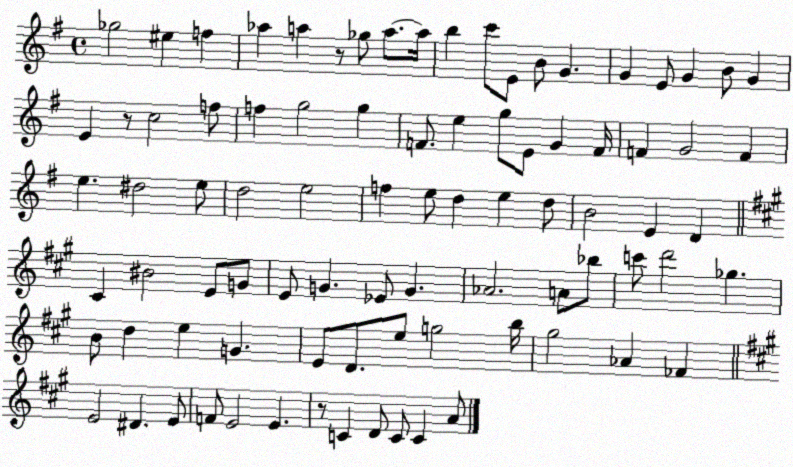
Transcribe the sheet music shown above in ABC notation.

X:1
T:
M:C
L:1/8
K:G
_g4 ^e2 =f2 | _a2 =a2 z _g =a3/2- =a/2 | b2 c' E B G3 | G2 E G2 B G2 |
E2 z c4 =f | =f2 g4 g2 | =F3/2 e2 g E G2 =F/2 | =F2 G4 =F2 |
e3 ^d4 e | d4 e4 | =f2 e d2 e2 d | B4 E2 D2 ||
K:A
C2 ^B4 E =G | E =G3 _E =G3 | _A6 =A _b | =c' d'4 _g3 |
B d2 e2 =G3 | E D3/2 e =g4 b/2 | g4 _A2 _F2 ||
K:A
E4 ^D3 E | =F E4 E3 | z =C2 D =C =C2 A |]